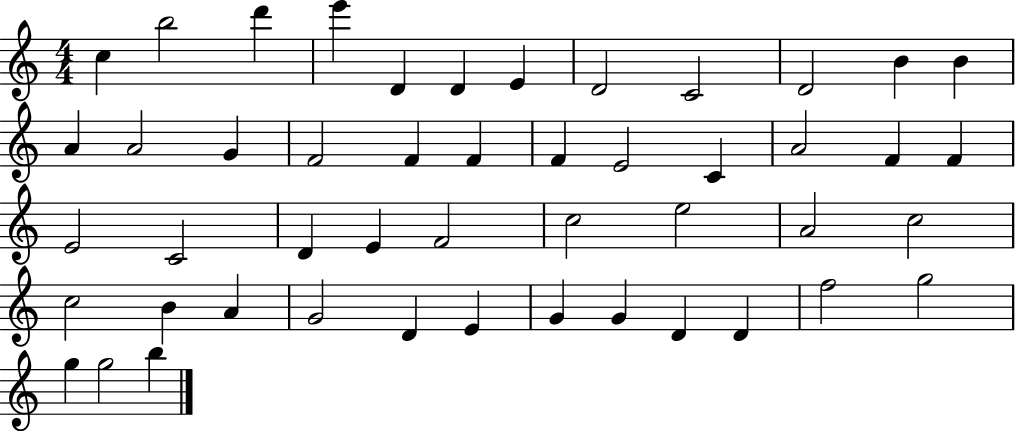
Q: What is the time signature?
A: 4/4